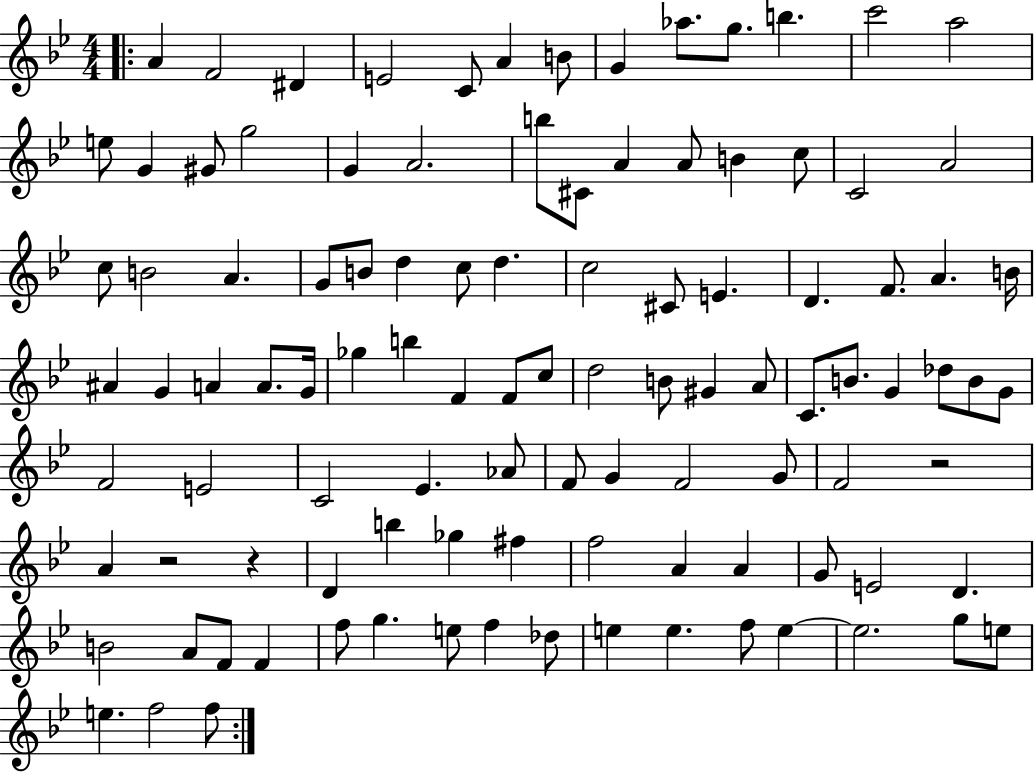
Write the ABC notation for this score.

X:1
T:
M:4/4
L:1/8
K:Bb
|: A2 F4 ^D2 | =E4 C A2 =B | G2 _a3/2 g3/2 =b3 | c'4 a4 |
=e G2 ^G =g4 | G2 A6 | =b ^C A2 A =B2 =c | C4 A4 |
c =B4 A3 | G =B d2 c d3 | c4 ^C =E3 | D3 F3/2 A3 =B/2 |
^A2 G2 =A2 =A3/2 G/2 | _g2 =b2 F2 F c | d4 =B ^G2 A | C3/2 =B3/2 G2 _d =B G |
F4 =E4 | C4 E3 _A | F G2 F4 G | F4 z4 |
A2 z4 z2 | D2 =b2 _g2 ^f2 | f4 A2 A2 | G =E4 D3 |
=B4 A F F2 | f g3 =e f2 _d | =e2 =e3 f =e2- | =e6 g =e |
=e3 f4 f :|